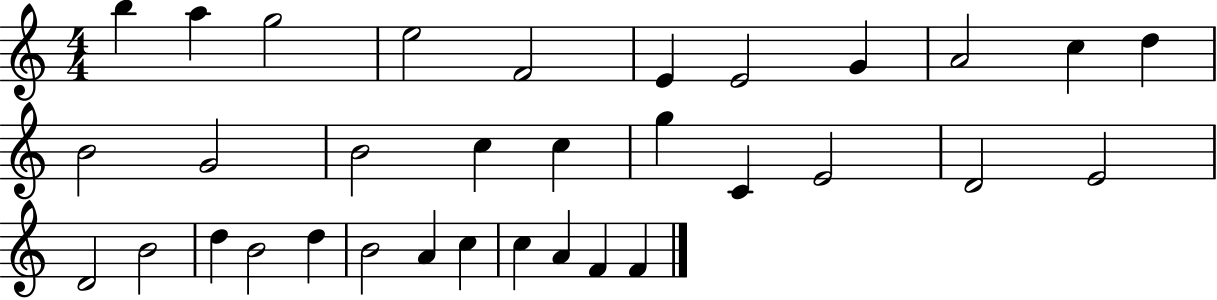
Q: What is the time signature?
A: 4/4